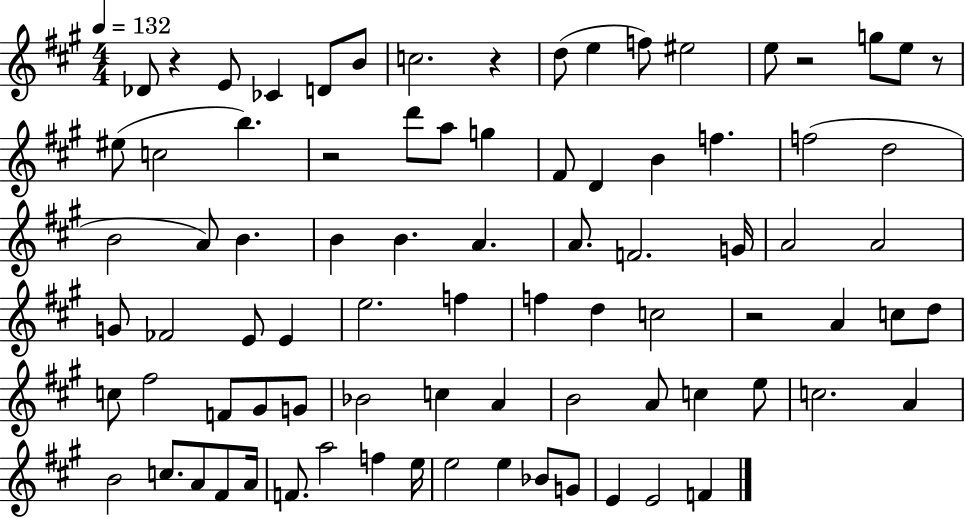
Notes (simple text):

Db4/e R/q E4/e Cb4/q D4/e B4/e C5/h. R/q D5/e E5/q F5/e E#5/h E5/e R/h G5/e E5/e R/e E#5/e C5/h B5/q. R/h D6/e A5/e G5/q F#4/e D4/q B4/q F5/q. F5/h D5/h B4/h A4/e B4/q. B4/q B4/q. A4/q. A4/e. F4/h. G4/s A4/h A4/h G4/e Fb4/h E4/e E4/q E5/h. F5/q F5/q D5/q C5/h R/h A4/q C5/e D5/e C5/e F#5/h F4/e G#4/e G4/e Bb4/h C5/q A4/q B4/h A4/e C5/q E5/e C5/h. A4/q B4/h C5/e. A4/e F#4/e A4/s F4/e. A5/h F5/q E5/s E5/h E5/q Bb4/e G4/e E4/q E4/h F4/q